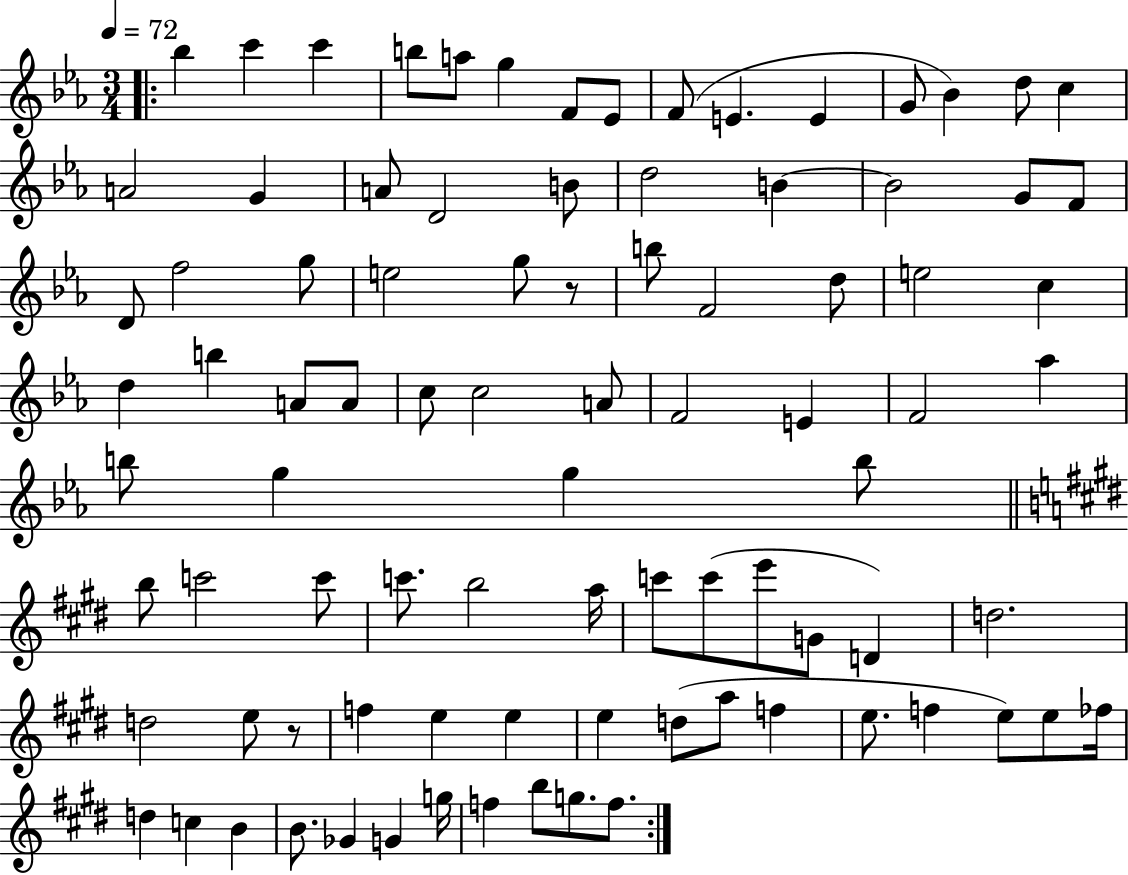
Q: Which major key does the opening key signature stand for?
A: Eb major